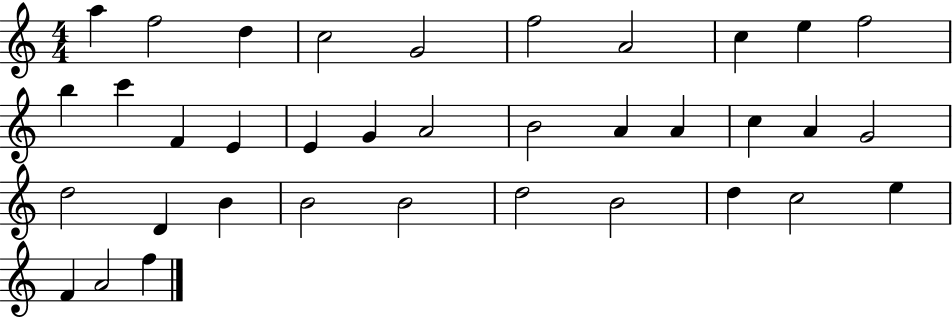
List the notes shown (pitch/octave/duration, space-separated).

A5/q F5/h D5/q C5/h G4/h F5/h A4/h C5/q E5/q F5/h B5/q C6/q F4/q E4/q E4/q G4/q A4/h B4/h A4/q A4/q C5/q A4/q G4/h D5/h D4/q B4/q B4/h B4/h D5/h B4/h D5/q C5/h E5/q F4/q A4/h F5/q